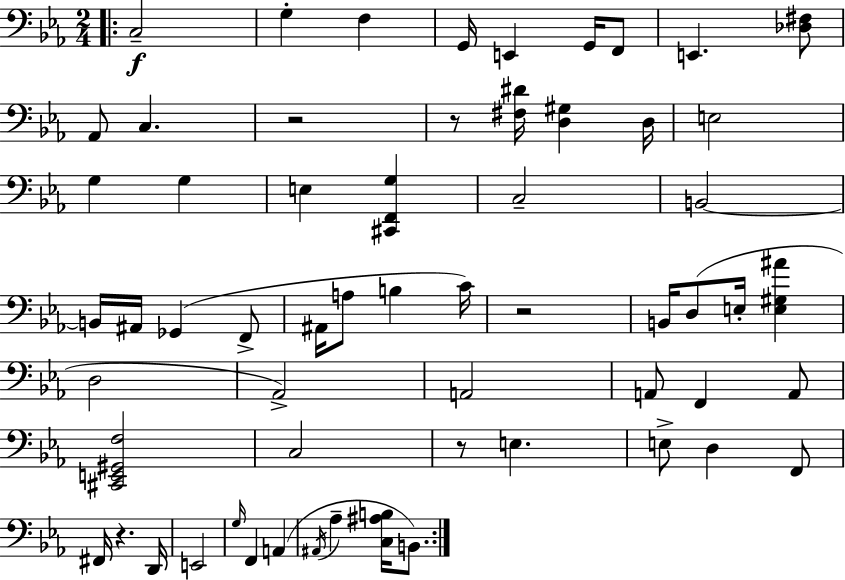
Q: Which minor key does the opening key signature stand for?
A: C minor